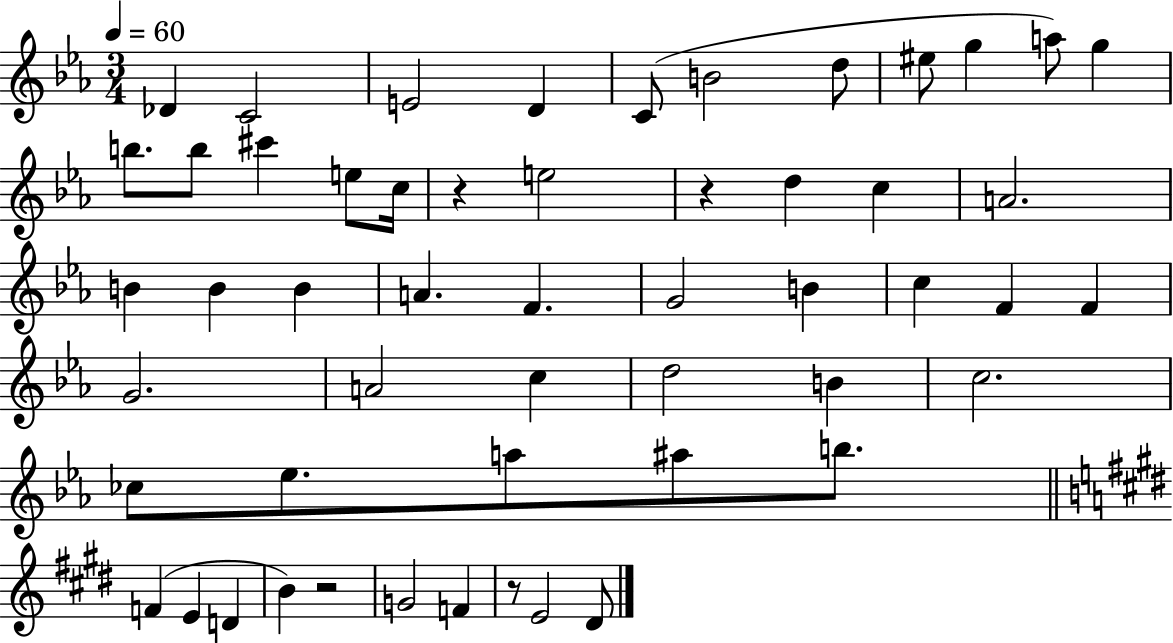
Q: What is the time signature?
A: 3/4